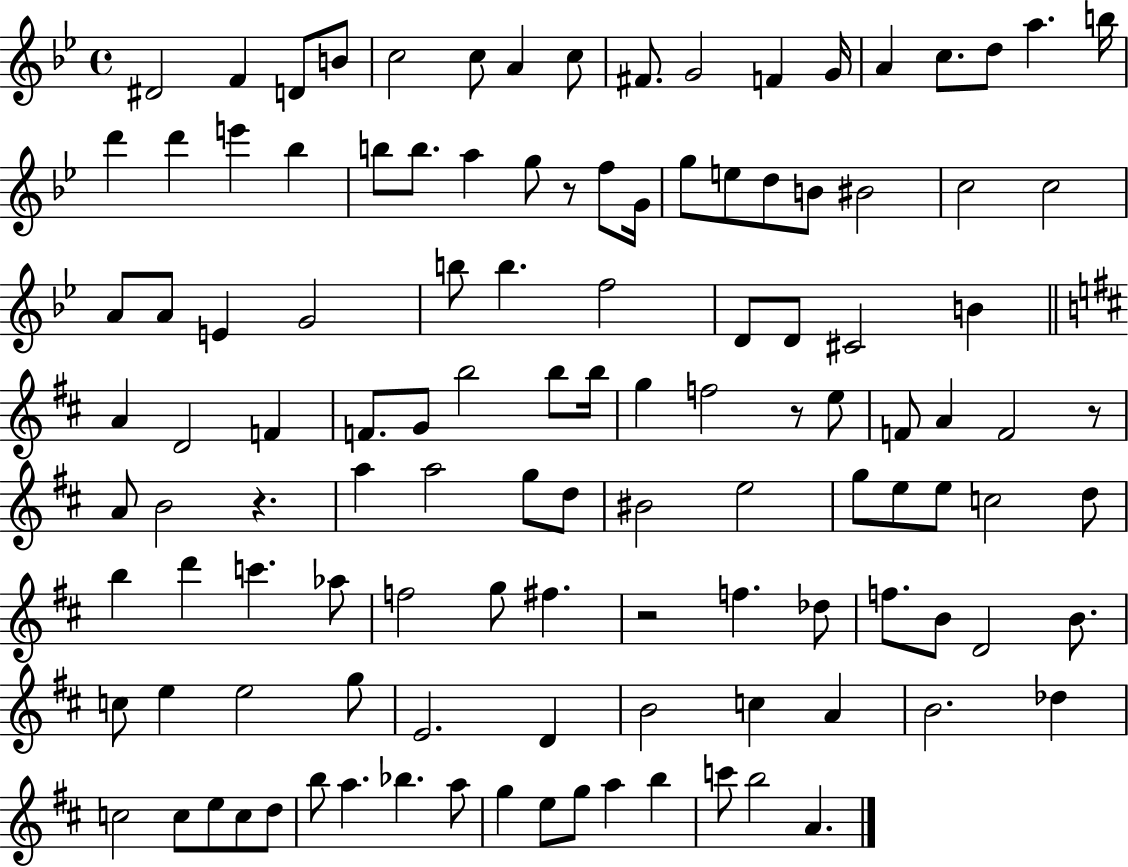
D#4/h F4/q D4/e B4/e C5/h C5/e A4/q C5/e F#4/e. G4/h F4/q G4/s A4/q C5/e. D5/e A5/q. B5/s D6/q D6/q E6/q Bb5/q B5/e B5/e. A5/q G5/e R/e F5/e G4/s G5/e E5/e D5/e B4/e B#4/h C5/h C5/h A4/e A4/e E4/q G4/h B5/e B5/q. F5/h D4/e D4/e C#4/h B4/q A4/q D4/h F4/q F4/e. G4/e B5/h B5/e B5/s G5/q F5/h R/e E5/e F4/e A4/q F4/h R/e A4/e B4/h R/q. A5/q A5/h G5/e D5/e B#4/h E5/h G5/e E5/e E5/e C5/h D5/e B5/q D6/q C6/q. Ab5/e F5/h G5/e F#5/q. R/h F5/q. Db5/e F5/e. B4/e D4/h B4/e. C5/e E5/q E5/h G5/e E4/h. D4/q B4/h C5/q A4/q B4/h. Db5/q C5/h C5/e E5/e C5/e D5/e B5/e A5/q. Bb5/q. A5/e G5/q E5/e G5/e A5/q B5/q C6/e B5/h A4/q.